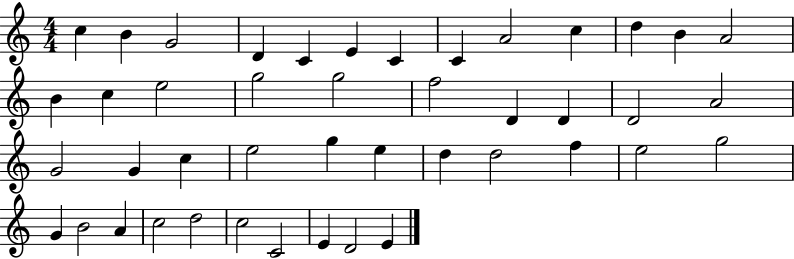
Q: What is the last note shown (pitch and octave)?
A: E4